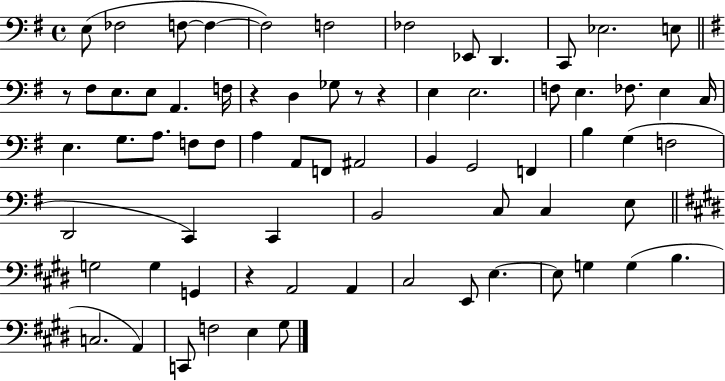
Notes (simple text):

E3/e Fb3/h F3/e F3/q F3/h F3/h Fb3/h Eb2/e D2/q. C2/e Eb3/h. E3/e R/e F#3/e E3/e. E3/e A2/q. F3/s R/q D3/q Gb3/e R/e R/q E3/q E3/h. F3/e E3/q. Fb3/e. E3/q C3/s E3/q. G3/e. A3/e. F3/e F3/e A3/q A2/e F2/e A#2/h B2/q G2/h F2/q B3/q G3/q F3/h D2/h C2/q C2/q B2/h C3/e C3/q E3/e G3/h G3/q G2/q R/q A2/h A2/q C#3/h E2/e E3/q. E3/e G3/q G3/q B3/q. C3/h. A2/q C2/e F3/h E3/q G#3/e